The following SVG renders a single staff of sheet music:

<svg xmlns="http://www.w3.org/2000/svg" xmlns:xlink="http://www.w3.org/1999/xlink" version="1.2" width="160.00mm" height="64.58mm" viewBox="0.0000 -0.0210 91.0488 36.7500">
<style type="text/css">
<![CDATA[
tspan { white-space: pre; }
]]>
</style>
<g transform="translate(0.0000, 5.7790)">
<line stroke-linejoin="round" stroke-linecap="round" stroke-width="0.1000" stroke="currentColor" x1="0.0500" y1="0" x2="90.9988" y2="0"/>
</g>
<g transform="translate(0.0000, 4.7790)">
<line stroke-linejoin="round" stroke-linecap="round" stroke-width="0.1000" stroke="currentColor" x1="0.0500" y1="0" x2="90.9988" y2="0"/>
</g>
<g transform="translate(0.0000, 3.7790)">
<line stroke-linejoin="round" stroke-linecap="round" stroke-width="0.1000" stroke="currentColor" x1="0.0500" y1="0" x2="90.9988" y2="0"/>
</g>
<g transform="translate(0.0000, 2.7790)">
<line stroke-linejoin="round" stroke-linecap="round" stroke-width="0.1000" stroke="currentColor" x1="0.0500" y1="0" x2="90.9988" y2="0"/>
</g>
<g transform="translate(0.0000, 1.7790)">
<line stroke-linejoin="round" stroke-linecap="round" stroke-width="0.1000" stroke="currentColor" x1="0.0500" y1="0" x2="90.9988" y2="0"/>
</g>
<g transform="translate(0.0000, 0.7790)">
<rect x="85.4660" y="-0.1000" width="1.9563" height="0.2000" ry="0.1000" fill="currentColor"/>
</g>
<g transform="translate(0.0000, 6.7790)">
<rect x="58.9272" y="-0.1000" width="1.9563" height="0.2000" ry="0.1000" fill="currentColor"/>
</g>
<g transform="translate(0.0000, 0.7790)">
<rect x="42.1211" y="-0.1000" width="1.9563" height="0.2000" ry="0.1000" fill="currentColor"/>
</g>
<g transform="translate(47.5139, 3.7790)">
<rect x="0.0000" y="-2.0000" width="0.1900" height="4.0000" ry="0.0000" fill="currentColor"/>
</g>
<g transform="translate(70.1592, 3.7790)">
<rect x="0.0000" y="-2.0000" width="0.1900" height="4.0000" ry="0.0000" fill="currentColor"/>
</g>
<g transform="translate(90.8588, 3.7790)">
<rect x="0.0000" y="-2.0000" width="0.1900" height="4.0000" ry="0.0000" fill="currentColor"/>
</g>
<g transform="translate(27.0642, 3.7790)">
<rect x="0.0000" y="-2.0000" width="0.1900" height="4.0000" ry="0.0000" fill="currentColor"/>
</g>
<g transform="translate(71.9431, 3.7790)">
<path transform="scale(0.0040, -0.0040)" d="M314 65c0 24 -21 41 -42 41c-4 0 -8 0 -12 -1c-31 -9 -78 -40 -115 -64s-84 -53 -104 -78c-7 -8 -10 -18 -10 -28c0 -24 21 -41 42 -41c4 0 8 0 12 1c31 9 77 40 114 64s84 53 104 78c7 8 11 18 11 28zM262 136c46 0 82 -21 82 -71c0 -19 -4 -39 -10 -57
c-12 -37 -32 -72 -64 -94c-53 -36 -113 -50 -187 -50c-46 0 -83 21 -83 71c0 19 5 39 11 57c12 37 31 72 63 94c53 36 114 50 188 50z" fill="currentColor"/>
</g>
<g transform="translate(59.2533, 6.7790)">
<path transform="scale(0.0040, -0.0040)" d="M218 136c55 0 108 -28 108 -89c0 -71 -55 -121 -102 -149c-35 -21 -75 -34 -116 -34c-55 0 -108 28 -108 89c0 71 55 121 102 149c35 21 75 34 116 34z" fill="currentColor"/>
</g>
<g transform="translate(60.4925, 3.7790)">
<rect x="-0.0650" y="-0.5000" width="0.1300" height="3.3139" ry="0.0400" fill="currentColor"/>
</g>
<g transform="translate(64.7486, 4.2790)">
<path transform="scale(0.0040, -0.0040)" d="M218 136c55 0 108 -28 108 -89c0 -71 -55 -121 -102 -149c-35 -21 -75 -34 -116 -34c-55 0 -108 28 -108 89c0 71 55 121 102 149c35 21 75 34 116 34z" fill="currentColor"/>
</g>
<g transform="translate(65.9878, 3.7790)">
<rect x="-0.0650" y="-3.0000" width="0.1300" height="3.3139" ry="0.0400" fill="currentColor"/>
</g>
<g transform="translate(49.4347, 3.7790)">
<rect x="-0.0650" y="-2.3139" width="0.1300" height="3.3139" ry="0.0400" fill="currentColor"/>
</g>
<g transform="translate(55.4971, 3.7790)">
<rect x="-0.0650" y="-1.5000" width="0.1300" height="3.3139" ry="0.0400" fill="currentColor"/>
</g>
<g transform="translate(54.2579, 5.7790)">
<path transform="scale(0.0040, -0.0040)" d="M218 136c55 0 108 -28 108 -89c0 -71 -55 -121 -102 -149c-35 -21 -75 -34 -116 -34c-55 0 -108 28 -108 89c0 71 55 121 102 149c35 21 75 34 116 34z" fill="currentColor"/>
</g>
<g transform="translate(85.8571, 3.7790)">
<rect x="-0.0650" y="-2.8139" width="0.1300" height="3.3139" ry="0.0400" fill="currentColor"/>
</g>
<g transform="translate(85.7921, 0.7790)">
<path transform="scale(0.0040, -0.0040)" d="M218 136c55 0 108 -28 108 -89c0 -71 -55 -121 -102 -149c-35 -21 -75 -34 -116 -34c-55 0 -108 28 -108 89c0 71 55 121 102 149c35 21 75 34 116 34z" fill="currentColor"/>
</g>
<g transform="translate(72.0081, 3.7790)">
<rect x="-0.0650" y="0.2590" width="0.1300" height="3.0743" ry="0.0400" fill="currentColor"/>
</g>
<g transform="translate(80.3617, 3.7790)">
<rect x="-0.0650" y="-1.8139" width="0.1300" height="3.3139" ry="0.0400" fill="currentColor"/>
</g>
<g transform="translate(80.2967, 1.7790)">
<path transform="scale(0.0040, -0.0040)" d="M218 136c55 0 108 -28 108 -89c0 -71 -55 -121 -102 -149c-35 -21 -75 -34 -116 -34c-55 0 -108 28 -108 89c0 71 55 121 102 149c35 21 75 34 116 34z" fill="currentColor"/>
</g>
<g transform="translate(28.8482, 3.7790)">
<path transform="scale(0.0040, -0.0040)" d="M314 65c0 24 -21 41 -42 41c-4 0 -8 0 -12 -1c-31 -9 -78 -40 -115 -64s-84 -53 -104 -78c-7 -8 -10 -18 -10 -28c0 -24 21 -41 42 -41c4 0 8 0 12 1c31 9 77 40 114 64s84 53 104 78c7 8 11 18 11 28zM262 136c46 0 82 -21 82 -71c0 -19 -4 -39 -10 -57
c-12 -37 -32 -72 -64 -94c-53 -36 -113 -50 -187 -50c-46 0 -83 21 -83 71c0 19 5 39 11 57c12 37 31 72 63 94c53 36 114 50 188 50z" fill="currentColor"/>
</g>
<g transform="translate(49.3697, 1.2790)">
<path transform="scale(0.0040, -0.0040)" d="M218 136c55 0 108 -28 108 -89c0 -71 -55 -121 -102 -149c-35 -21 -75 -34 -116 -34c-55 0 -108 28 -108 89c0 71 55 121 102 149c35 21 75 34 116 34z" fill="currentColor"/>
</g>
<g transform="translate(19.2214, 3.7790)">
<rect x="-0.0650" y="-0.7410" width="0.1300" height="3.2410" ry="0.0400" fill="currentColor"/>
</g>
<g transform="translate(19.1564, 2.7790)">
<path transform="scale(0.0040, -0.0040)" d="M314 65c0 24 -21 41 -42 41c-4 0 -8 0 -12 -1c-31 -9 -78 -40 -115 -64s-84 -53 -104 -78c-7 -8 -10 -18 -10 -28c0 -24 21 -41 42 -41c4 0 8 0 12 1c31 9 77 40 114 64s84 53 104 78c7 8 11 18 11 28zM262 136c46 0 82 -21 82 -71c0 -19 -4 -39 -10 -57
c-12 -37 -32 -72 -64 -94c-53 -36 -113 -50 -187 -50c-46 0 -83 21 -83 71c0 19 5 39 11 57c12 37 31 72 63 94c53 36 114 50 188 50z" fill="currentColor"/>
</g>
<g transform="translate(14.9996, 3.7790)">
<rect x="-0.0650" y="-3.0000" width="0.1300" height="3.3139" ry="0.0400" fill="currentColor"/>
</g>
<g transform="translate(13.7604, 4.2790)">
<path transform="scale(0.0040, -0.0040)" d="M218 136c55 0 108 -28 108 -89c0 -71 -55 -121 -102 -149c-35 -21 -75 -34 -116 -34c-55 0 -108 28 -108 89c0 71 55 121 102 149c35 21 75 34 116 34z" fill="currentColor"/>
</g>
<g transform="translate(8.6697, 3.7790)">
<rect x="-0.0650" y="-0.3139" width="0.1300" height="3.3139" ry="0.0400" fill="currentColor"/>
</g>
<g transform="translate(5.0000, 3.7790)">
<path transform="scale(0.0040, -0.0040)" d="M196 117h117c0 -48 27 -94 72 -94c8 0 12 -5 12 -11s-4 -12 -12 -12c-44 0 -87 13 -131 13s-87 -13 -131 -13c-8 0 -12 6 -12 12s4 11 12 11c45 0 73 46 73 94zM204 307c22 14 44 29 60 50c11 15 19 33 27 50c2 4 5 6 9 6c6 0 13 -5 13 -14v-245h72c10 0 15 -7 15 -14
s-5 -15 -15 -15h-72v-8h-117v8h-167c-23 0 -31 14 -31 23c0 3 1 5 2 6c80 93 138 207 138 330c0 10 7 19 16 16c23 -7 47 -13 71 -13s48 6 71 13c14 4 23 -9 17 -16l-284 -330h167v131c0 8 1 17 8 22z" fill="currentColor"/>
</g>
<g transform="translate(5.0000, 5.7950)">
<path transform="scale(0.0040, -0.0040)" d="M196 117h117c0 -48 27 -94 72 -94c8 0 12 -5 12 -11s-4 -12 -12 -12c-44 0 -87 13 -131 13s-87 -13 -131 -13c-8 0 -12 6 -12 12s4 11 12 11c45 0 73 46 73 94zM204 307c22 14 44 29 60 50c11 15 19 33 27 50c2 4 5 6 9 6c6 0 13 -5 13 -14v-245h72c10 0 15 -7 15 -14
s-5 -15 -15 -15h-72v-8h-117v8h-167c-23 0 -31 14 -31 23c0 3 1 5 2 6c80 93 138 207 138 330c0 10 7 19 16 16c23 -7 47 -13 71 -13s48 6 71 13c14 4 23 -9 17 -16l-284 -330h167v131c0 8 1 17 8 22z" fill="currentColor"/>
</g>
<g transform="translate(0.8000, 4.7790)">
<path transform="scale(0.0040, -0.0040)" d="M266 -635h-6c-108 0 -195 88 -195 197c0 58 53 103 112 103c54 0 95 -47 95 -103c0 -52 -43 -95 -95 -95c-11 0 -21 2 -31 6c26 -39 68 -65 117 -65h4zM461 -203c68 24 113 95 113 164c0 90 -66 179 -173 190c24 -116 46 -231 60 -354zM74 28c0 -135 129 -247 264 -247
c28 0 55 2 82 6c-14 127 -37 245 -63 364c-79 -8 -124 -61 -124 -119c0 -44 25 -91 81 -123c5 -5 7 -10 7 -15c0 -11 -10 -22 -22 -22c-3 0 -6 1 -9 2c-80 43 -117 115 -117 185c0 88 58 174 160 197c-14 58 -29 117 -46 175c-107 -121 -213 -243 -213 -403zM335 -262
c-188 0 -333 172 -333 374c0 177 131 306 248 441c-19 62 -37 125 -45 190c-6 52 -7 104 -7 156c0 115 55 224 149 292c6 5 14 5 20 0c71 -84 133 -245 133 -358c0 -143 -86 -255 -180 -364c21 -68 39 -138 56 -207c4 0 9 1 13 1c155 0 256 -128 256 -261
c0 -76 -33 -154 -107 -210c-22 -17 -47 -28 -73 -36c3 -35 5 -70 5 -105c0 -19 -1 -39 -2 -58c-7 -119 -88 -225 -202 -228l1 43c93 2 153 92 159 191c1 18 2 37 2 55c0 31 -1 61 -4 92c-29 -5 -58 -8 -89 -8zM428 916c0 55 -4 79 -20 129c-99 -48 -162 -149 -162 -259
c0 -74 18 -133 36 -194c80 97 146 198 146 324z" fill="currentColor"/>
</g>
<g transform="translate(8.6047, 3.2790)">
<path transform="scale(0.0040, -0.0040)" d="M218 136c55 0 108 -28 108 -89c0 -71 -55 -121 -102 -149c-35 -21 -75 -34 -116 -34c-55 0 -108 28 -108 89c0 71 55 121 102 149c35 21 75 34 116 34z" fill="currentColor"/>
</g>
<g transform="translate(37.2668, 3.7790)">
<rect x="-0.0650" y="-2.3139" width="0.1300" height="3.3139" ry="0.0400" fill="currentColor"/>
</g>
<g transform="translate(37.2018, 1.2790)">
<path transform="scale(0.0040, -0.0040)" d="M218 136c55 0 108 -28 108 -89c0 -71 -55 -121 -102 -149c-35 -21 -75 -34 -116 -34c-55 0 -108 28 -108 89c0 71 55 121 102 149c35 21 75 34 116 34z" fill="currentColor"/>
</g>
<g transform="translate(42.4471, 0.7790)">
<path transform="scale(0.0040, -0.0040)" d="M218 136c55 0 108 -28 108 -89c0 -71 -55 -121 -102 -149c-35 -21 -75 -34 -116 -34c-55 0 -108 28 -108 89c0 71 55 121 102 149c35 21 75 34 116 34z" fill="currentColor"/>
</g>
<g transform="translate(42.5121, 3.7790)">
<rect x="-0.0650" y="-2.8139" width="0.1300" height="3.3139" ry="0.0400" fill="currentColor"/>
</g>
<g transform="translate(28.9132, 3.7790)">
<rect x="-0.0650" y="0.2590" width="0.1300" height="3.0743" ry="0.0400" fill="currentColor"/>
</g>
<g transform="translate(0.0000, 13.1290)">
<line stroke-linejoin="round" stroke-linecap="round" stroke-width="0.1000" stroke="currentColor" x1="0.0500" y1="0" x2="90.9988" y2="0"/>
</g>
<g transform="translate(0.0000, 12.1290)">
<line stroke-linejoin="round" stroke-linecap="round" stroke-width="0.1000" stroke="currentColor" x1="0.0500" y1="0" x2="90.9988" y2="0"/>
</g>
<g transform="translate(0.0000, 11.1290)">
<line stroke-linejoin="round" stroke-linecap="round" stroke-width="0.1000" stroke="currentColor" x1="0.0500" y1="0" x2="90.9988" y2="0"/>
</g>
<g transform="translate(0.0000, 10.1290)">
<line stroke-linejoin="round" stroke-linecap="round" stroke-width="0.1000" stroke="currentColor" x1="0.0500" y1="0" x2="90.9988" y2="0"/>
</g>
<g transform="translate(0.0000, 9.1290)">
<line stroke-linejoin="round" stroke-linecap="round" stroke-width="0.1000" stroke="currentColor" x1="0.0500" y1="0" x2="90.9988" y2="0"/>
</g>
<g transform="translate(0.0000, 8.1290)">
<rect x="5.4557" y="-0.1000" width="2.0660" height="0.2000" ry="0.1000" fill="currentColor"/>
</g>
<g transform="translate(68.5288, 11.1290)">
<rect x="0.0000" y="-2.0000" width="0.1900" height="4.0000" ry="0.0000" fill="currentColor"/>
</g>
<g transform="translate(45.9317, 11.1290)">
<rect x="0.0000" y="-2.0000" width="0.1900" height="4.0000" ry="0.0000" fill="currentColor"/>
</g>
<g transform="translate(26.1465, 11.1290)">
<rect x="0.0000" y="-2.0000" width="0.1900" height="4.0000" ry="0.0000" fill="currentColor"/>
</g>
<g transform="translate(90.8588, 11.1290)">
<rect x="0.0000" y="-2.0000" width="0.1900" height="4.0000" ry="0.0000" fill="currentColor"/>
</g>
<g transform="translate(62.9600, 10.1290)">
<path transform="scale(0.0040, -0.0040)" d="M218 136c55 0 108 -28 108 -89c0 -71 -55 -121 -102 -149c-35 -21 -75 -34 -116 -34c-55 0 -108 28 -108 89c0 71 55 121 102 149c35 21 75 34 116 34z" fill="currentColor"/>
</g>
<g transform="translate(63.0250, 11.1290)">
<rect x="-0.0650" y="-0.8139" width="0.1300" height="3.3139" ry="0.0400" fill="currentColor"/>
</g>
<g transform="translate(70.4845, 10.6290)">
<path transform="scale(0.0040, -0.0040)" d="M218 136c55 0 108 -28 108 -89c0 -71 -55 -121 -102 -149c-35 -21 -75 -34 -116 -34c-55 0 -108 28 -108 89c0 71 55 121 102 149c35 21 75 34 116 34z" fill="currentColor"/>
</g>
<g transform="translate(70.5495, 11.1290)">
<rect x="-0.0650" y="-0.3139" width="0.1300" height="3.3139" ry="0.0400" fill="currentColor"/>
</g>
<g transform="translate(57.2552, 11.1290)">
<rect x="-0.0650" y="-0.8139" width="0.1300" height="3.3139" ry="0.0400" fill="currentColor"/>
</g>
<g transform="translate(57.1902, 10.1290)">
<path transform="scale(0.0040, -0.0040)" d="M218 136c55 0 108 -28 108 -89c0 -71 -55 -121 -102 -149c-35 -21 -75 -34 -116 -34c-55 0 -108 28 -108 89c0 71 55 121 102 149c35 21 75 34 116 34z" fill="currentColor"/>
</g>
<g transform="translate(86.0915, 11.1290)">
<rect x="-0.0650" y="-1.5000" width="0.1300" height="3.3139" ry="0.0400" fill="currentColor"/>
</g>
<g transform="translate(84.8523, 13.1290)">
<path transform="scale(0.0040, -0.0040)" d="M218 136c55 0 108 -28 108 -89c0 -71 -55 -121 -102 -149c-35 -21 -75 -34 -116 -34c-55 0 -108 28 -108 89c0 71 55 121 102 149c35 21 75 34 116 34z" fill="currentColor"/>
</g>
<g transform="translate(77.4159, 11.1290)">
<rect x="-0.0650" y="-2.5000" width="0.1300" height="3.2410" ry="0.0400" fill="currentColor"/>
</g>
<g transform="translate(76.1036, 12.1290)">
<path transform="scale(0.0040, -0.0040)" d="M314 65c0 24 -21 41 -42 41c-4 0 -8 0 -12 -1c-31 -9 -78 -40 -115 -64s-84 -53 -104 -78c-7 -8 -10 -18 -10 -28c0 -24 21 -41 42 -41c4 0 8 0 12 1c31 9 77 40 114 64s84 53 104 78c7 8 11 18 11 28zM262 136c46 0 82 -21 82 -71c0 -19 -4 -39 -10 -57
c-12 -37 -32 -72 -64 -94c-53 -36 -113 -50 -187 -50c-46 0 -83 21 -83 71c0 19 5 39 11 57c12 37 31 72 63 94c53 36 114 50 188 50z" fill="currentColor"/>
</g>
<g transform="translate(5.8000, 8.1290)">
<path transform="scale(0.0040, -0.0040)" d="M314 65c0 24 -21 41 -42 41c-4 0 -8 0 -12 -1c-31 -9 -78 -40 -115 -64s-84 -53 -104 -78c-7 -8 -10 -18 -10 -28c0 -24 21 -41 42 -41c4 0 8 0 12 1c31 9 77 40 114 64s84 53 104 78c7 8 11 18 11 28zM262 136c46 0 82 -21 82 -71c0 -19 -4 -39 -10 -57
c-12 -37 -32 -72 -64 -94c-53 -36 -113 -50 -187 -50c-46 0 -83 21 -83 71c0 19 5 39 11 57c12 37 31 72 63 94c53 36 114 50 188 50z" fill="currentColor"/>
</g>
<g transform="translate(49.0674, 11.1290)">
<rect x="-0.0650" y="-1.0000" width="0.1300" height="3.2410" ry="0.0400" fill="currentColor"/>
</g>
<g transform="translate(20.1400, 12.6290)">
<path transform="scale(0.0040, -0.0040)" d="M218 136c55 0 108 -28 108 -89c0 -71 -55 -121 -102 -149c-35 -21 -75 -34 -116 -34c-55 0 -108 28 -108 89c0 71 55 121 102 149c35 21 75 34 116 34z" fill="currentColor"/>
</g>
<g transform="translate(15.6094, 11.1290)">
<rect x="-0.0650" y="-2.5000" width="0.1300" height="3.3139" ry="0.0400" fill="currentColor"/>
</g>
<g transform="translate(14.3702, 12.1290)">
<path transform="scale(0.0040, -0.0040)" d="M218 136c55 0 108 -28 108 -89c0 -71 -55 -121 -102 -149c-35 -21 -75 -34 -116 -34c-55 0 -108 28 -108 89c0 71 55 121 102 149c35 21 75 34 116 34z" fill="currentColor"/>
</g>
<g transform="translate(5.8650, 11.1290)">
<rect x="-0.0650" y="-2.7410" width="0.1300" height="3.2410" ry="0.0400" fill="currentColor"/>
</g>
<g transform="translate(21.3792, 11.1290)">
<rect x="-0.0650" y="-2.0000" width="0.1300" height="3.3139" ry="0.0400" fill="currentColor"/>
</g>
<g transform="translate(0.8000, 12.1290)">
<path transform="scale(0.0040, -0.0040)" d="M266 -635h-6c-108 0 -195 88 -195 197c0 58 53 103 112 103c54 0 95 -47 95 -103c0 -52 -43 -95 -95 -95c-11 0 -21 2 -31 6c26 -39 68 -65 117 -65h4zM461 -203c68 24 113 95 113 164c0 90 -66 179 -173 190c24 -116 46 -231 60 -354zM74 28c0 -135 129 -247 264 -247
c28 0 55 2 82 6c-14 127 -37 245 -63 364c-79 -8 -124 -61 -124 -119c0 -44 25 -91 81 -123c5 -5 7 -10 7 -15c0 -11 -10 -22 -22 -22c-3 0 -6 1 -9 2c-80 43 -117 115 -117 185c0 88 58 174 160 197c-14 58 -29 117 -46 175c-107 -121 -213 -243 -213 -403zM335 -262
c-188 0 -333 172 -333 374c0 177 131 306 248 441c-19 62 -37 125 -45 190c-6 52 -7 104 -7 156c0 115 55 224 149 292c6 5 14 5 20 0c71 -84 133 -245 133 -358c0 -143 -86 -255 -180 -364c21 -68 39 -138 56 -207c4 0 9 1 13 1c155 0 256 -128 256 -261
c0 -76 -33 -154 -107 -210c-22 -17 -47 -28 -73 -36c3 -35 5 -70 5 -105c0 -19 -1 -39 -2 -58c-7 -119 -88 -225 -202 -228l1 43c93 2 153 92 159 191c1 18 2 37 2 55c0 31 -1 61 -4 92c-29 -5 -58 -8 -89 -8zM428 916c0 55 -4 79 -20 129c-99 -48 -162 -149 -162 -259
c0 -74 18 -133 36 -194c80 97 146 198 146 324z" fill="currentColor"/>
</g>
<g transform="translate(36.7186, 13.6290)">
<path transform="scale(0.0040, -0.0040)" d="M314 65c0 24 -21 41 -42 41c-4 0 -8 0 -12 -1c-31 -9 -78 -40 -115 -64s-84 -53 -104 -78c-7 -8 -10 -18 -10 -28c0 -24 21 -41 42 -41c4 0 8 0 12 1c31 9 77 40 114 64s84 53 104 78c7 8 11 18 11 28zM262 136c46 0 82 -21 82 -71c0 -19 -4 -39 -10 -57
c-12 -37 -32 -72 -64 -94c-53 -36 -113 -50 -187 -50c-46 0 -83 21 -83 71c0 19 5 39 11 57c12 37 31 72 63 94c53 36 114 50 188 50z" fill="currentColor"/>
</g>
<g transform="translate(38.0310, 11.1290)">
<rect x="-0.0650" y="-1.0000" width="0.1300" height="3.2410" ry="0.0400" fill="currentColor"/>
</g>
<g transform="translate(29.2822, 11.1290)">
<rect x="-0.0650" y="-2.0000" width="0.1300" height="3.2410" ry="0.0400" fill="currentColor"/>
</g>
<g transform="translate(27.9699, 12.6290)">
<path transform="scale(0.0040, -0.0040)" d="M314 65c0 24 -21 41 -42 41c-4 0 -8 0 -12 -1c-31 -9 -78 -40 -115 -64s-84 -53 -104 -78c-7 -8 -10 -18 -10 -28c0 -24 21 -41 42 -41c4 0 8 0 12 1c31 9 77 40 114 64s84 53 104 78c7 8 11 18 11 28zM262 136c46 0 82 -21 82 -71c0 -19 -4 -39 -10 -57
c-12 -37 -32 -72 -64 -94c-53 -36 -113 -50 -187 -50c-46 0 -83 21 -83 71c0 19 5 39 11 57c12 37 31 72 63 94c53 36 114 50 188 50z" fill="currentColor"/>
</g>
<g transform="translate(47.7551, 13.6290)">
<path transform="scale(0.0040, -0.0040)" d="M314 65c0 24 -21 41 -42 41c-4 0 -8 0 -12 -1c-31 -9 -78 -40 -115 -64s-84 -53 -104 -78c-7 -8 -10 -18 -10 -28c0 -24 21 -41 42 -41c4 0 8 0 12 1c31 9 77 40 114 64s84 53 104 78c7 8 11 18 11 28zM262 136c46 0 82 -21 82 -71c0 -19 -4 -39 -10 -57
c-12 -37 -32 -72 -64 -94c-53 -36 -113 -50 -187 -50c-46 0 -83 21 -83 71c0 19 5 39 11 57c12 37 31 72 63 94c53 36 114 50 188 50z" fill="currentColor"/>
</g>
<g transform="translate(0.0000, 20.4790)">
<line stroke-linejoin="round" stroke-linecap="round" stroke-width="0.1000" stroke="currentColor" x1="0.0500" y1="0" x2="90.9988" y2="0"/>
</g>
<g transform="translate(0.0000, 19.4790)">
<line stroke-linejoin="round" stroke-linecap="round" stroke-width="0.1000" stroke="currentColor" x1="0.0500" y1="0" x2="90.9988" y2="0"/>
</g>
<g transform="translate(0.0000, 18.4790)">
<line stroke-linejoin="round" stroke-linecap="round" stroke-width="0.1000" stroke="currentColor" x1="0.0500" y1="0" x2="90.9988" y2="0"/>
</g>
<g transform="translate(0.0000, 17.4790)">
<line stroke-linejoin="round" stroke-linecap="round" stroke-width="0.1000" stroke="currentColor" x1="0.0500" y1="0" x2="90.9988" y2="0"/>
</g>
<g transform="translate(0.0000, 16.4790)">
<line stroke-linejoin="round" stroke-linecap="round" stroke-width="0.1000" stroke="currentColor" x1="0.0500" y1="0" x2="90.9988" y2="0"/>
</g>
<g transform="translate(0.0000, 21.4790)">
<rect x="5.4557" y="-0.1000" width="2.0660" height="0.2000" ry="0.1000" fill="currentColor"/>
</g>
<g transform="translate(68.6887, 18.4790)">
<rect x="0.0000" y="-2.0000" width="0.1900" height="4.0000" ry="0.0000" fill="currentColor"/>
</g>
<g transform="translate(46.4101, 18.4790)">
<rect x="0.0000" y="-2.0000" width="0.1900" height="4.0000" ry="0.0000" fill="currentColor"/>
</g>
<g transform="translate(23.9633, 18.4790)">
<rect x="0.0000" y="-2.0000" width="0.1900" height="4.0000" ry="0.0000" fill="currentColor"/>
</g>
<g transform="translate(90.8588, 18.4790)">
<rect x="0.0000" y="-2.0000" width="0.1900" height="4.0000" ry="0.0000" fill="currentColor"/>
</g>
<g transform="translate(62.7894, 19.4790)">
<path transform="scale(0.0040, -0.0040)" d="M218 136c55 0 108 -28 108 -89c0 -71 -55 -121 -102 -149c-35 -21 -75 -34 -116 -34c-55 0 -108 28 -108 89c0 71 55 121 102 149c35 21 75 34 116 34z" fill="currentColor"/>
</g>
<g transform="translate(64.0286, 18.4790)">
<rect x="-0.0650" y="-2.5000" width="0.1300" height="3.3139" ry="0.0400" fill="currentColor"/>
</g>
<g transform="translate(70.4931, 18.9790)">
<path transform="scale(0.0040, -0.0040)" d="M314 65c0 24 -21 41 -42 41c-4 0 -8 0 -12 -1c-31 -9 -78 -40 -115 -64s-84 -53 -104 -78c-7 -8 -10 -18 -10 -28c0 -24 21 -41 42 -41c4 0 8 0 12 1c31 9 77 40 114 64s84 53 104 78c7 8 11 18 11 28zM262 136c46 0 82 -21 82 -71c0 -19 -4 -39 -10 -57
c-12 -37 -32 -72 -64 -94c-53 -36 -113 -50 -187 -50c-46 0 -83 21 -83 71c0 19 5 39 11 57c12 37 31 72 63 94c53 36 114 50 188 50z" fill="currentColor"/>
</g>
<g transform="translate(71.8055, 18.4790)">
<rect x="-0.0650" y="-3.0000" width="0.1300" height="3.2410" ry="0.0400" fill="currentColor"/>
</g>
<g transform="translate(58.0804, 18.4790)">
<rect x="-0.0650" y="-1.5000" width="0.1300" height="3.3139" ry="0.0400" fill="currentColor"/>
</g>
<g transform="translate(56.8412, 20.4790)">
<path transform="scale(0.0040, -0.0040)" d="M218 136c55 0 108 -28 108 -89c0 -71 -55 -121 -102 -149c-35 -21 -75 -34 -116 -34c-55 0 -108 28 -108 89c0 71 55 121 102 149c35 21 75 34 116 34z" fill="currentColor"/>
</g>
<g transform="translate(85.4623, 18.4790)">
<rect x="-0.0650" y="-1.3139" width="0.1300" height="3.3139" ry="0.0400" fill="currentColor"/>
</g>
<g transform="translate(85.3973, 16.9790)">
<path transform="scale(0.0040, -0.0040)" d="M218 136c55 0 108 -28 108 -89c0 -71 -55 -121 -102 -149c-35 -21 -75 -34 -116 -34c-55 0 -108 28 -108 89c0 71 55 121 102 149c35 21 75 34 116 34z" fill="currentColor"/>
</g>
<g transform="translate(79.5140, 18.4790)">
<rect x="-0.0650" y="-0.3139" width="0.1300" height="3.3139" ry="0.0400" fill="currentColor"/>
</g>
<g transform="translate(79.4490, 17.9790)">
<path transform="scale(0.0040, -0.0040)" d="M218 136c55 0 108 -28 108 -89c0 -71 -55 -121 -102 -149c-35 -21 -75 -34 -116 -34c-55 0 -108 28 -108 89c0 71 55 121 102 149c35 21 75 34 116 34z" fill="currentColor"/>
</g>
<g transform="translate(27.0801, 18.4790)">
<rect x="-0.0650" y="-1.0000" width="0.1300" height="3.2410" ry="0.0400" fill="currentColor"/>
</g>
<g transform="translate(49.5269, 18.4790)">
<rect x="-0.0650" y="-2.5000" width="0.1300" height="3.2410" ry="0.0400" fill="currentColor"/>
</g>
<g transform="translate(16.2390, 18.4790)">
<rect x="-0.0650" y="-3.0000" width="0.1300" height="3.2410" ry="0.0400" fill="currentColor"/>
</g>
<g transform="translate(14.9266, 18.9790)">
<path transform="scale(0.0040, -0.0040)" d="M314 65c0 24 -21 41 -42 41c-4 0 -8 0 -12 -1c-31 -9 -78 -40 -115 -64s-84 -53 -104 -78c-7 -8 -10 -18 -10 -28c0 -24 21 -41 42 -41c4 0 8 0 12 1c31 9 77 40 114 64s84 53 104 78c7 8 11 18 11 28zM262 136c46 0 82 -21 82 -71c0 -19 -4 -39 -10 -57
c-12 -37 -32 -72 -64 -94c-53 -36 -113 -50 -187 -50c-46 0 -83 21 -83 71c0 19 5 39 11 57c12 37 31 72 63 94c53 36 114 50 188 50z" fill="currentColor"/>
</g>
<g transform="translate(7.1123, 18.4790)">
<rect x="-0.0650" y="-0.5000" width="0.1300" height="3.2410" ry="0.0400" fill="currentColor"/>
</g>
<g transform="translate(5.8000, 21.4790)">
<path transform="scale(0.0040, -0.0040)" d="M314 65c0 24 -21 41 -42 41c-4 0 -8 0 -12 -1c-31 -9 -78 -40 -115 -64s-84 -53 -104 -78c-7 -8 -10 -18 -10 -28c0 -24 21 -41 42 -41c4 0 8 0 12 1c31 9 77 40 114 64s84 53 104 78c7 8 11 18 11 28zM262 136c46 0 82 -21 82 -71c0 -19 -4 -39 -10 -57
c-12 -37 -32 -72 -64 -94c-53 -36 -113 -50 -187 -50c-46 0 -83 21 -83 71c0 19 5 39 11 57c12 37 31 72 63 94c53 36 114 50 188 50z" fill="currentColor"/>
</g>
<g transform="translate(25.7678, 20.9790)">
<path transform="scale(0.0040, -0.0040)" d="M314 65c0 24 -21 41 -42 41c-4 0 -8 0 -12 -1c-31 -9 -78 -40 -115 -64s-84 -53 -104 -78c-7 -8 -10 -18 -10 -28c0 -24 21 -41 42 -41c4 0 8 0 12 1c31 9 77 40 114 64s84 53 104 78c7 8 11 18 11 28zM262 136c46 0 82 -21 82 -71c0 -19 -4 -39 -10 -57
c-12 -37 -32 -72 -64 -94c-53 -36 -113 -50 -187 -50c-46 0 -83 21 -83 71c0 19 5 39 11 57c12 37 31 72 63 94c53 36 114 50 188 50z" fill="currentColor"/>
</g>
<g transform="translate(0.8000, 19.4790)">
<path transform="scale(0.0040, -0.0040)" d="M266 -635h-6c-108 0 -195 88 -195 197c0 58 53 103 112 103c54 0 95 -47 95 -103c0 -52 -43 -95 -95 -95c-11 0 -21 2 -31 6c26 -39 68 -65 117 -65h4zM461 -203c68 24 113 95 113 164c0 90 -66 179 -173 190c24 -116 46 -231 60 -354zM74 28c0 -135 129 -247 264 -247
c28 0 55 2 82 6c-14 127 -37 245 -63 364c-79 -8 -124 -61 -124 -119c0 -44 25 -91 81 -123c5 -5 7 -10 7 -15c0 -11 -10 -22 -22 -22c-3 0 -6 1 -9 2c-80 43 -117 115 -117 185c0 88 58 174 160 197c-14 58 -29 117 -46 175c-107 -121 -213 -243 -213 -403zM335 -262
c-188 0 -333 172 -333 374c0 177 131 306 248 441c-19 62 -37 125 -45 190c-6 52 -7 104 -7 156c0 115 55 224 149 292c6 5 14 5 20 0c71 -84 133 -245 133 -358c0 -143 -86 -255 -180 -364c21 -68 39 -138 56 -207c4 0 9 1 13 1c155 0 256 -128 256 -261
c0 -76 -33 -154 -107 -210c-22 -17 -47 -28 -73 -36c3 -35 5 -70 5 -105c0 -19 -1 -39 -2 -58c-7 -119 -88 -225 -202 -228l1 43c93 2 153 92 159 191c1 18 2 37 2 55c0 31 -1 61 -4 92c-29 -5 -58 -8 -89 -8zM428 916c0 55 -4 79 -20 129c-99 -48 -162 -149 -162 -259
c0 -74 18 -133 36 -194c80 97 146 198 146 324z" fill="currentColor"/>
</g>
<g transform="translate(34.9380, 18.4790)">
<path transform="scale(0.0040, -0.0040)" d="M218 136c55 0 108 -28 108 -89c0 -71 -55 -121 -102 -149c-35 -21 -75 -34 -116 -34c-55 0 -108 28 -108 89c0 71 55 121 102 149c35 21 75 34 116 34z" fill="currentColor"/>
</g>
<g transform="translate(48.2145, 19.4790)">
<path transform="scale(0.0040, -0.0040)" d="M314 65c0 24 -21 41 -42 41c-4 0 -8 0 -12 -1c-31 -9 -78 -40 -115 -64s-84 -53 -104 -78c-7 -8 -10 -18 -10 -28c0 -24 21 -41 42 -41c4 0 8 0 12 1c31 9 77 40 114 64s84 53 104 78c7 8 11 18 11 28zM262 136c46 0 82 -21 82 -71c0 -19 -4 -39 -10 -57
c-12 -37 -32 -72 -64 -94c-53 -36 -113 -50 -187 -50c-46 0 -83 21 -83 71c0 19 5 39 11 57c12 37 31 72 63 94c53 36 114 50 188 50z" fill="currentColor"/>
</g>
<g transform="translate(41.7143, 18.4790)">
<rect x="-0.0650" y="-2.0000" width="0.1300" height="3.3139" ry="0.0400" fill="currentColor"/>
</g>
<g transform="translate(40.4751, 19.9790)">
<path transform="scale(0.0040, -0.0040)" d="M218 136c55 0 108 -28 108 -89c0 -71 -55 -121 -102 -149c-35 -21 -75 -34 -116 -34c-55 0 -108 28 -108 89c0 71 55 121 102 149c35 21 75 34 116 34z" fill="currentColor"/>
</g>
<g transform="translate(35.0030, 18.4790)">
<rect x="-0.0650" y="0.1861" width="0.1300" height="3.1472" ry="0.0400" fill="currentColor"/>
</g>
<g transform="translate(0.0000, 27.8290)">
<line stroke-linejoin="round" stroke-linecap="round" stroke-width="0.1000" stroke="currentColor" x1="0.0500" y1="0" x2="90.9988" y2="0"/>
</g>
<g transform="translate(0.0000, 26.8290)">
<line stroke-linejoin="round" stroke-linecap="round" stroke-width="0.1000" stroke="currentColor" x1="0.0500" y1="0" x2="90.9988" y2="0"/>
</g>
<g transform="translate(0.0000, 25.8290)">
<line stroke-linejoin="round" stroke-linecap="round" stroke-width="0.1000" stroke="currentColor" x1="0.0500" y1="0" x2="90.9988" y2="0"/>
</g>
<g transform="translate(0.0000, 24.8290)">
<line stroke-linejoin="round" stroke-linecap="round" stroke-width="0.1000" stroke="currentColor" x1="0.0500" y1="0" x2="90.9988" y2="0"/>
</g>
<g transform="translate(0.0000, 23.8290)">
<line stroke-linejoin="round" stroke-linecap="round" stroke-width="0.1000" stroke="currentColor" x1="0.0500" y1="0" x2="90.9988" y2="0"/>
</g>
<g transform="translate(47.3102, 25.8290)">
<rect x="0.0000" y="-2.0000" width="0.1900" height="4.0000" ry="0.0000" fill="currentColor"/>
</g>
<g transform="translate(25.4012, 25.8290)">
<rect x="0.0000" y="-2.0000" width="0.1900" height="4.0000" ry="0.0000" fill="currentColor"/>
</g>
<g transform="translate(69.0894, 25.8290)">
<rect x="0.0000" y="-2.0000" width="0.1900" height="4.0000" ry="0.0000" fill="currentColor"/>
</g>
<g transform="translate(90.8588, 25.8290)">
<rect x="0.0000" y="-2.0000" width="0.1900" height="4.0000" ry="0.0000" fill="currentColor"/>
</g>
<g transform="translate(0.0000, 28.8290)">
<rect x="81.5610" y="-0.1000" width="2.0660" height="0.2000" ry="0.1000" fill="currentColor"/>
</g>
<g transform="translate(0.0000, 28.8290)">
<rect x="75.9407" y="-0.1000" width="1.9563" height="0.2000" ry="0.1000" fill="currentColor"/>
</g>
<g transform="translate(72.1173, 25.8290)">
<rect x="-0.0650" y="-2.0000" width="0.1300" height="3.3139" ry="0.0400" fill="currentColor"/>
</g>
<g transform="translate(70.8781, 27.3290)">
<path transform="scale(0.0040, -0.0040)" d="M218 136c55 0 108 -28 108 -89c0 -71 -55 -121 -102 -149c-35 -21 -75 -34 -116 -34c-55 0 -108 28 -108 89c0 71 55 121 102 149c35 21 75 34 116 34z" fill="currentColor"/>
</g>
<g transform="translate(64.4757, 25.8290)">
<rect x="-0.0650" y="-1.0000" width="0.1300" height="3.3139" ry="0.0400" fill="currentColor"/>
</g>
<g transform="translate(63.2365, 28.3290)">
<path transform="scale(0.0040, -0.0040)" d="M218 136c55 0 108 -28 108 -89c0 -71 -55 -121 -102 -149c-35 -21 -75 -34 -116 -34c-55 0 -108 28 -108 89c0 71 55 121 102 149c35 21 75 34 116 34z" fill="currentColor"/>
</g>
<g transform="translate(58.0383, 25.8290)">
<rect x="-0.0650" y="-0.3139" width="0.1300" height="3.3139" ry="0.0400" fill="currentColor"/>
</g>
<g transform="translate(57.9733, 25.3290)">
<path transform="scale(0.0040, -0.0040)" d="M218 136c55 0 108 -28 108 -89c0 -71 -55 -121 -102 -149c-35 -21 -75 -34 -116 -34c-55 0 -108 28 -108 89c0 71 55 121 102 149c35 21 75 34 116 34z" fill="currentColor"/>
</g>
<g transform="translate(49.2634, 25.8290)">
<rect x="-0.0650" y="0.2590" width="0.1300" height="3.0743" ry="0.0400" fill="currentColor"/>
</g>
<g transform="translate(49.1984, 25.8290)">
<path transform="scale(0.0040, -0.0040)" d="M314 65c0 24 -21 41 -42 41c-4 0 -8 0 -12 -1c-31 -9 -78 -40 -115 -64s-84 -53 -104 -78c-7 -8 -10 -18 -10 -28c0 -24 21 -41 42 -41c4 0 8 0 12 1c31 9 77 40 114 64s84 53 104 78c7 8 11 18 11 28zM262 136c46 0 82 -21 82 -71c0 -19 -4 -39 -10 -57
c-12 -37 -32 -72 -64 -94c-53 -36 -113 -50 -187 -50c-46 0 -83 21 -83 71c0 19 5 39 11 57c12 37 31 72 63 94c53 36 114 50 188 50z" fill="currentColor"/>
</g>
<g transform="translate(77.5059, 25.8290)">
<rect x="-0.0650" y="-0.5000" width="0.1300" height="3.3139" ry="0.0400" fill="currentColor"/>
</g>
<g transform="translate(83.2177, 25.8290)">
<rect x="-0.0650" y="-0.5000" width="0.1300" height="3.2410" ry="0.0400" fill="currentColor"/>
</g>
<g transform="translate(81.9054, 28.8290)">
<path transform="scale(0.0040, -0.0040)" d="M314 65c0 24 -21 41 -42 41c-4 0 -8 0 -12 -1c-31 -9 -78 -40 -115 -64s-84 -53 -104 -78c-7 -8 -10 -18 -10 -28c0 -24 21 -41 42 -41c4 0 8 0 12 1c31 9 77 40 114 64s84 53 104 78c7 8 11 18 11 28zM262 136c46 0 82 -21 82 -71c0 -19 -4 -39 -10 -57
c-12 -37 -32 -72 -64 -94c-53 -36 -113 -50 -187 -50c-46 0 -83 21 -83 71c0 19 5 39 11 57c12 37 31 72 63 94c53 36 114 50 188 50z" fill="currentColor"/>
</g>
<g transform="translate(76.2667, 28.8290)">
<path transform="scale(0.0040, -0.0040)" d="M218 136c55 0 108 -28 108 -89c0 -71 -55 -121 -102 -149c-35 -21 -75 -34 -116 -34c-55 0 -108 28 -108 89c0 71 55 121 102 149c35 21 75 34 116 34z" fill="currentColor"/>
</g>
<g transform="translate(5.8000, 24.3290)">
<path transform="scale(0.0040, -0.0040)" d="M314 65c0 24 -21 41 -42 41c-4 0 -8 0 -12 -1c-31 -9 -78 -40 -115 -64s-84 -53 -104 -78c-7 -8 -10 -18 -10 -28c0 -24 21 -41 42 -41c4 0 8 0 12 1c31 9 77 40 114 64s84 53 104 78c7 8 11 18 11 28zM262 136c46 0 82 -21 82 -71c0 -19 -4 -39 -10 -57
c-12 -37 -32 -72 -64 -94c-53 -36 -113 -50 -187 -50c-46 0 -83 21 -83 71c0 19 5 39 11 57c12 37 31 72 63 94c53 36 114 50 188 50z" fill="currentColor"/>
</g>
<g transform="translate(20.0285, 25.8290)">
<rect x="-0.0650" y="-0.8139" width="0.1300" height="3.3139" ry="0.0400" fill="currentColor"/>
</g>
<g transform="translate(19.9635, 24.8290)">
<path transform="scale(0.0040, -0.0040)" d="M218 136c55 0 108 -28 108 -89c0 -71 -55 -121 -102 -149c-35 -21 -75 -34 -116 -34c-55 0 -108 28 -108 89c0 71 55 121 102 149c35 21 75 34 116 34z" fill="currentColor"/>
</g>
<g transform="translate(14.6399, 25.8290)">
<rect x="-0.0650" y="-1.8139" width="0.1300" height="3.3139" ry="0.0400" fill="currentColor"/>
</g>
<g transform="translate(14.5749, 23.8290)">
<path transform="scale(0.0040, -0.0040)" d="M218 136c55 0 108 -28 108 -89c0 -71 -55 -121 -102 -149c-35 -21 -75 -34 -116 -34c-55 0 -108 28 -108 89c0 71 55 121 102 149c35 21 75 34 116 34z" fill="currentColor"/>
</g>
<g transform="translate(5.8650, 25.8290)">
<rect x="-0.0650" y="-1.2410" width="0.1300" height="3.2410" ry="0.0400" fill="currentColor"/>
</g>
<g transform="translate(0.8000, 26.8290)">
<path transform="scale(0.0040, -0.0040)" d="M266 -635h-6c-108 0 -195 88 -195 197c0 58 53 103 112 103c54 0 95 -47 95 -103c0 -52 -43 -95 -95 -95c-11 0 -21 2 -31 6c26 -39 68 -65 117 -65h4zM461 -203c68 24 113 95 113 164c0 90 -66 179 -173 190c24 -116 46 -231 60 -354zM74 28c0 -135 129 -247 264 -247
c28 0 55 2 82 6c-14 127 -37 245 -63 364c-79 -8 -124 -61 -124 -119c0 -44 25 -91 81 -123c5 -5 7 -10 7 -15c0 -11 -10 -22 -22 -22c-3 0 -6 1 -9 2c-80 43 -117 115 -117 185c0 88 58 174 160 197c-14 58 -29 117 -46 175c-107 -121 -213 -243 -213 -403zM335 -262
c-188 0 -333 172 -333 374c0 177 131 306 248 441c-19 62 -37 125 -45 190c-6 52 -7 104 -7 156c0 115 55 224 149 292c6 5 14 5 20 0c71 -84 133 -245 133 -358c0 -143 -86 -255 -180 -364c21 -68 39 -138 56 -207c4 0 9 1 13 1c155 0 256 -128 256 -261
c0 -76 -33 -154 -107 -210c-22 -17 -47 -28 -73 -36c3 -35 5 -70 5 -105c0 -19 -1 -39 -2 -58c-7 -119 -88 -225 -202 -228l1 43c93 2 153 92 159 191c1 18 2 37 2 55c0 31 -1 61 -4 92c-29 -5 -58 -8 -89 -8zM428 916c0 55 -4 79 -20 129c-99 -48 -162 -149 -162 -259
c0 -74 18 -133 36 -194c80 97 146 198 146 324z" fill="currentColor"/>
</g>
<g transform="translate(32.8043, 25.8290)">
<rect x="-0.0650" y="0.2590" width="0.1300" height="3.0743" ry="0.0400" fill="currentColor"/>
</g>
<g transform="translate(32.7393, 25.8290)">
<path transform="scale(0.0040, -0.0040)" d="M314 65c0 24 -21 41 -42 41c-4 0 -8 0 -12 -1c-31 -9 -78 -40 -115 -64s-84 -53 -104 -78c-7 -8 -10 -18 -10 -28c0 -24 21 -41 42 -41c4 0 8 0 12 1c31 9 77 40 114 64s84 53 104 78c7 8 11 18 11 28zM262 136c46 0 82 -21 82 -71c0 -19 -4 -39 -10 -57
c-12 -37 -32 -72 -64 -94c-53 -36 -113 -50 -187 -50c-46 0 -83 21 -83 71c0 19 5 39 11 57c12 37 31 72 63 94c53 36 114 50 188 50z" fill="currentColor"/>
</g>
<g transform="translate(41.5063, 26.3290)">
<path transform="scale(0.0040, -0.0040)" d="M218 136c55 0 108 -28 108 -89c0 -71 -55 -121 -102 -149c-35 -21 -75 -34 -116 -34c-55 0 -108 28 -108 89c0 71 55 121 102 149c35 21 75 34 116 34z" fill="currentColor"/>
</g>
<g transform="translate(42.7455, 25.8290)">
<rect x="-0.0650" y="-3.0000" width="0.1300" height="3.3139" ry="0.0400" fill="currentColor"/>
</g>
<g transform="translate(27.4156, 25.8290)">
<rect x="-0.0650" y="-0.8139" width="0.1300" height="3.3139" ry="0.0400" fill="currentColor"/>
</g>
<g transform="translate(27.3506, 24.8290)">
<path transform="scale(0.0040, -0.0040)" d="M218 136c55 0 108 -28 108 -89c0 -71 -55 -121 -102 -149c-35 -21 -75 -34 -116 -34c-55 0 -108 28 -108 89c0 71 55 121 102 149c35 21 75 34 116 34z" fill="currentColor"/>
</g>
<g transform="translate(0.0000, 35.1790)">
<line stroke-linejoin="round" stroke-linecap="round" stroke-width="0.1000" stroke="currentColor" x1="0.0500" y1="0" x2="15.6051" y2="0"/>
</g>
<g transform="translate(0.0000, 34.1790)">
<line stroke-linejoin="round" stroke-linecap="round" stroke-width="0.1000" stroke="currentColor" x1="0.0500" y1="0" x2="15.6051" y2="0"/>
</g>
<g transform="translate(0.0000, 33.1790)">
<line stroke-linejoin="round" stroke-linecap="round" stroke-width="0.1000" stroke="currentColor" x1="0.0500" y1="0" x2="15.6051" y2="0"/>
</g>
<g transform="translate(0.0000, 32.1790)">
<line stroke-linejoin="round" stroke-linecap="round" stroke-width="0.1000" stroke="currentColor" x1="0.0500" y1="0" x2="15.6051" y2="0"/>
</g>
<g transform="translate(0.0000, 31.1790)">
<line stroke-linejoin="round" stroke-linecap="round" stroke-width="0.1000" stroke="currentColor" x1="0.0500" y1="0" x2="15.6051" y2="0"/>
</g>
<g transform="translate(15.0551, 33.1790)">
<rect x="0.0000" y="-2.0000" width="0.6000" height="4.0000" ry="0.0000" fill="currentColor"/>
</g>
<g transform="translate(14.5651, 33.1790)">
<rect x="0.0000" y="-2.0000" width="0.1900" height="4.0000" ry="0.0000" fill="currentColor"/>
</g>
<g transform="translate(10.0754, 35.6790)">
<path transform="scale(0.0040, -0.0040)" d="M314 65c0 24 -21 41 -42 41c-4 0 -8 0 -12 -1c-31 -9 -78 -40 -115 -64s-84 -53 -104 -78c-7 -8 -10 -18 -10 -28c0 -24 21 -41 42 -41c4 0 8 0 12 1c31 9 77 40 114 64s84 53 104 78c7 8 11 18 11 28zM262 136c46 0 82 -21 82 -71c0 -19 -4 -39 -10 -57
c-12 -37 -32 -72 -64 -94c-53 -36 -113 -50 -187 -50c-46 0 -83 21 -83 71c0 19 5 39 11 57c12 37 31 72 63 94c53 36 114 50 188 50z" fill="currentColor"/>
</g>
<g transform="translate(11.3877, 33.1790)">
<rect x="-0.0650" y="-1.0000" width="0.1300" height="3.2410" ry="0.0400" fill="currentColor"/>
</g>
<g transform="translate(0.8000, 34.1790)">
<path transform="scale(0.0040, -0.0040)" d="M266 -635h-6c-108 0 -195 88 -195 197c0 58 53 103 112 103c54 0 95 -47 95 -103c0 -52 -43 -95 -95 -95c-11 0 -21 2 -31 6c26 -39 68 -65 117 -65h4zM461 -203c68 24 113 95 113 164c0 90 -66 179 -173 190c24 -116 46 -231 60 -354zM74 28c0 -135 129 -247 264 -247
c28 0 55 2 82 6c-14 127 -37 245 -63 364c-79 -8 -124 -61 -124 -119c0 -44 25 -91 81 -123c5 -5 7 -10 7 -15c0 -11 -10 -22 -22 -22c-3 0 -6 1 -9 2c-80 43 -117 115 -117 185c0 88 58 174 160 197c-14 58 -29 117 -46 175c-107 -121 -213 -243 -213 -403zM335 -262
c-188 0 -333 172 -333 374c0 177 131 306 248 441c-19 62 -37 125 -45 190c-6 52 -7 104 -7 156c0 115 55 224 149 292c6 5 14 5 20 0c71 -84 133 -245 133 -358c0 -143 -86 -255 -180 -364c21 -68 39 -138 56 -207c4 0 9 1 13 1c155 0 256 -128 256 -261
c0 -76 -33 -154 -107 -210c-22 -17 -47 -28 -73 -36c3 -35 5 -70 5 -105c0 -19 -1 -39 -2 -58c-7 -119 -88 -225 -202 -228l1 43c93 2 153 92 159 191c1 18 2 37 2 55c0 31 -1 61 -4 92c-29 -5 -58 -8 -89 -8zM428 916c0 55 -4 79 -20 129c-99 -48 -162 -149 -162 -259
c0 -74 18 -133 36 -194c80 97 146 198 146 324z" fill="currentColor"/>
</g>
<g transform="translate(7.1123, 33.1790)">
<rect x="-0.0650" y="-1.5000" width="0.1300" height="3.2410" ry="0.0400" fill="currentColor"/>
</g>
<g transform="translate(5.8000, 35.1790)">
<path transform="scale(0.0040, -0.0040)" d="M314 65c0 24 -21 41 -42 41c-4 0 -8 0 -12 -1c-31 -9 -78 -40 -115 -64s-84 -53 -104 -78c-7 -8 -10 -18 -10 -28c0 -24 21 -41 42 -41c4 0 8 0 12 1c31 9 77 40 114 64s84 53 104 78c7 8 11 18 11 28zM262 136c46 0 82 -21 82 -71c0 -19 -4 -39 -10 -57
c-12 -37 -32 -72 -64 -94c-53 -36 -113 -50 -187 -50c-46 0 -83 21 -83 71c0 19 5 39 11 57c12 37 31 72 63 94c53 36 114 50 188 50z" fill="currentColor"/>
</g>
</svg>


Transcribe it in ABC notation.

X:1
T:
M:4/4
L:1/8
K:C
c2 A2 d4 | B4 g2 a2 | g2 E2 C2 A2 | B4 f2 a2 |
a4 G2 F2 | F4 D4 | D4 d2 d2 | c2 G4 E2 |
C4 A4 | D4 B2 F2 | G4 E2 G2 | A4 c2 e2 |
e4 f2 d2 | d2 B4 A2 | B4 c2 D2 | F2 C2 C4 |
E4 D4 |]